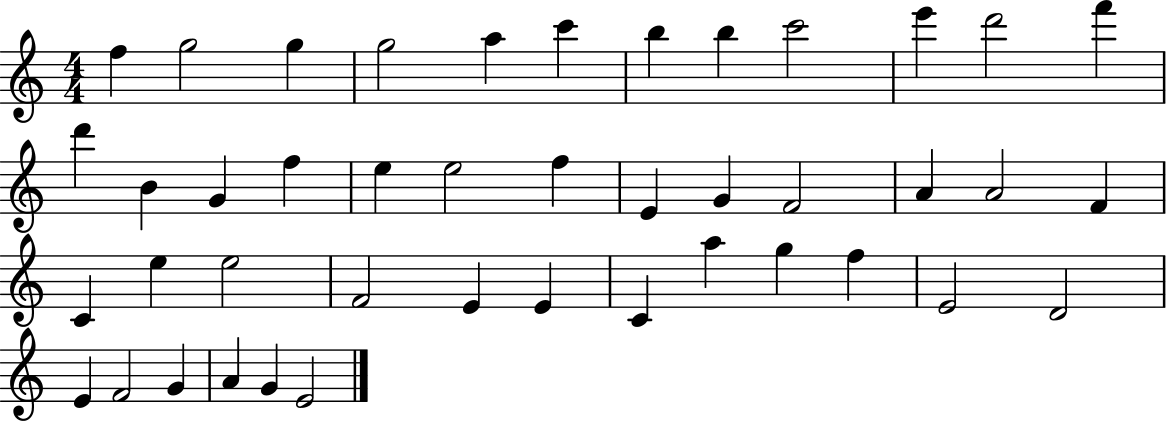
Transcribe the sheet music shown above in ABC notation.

X:1
T:
M:4/4
L:1/8
K:C
f2 g4 g2 | g4 a2 c'2 | b2 b2 c'4 | e'2 d'4 f'2 |
d'2 B2 G2 f2 | e2 e4 f2 | E2 G2 F4 | A2 A4 F2 |
C2 e2 e4 | F4 E2 E2 | C2 a2 g2 f2 | E4 D4 |
E2 F4 G2 | A2 G2 E4 |]